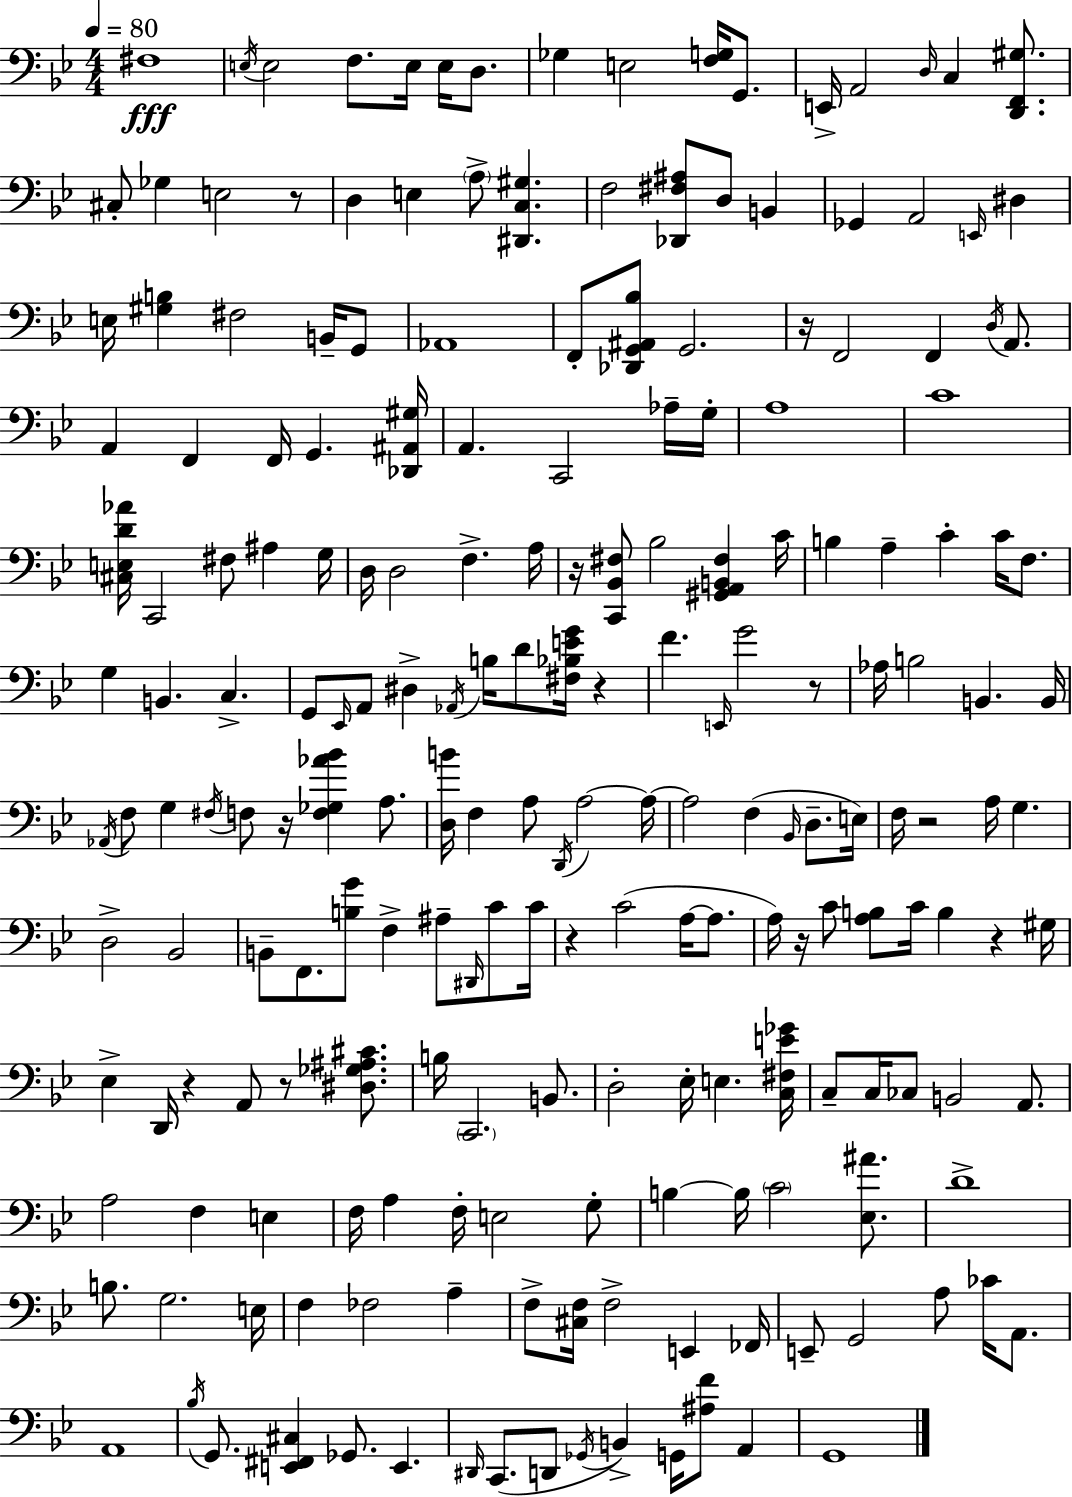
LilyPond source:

{
  \clef bass
  \numericTimeSignature
  \time 4/4
  \key bes \major
  \tempo 4 = 80
  fis1\fff | \acciaccatura { e16 } e2 f8. e16 e16 d8. | ges4 e2 <f g>16 g,8. | e,16-> a,2 \grace { d16 } c4 <d, f, gis>8. | \break cis8-. ges4 e2 r8 | d4 e4 \parenthesize a8-> <dis, c gis>4. | f2 <des, fis ais>8 d8 b,4 | ges,4 a,2 \grace { e,16 } dis4 | \break e16 <gis b>4 fis2 b,16-- g,8 | aes,1 | f,8-. <des, g, ais, bes>8 g,2. | r16 f,2 f,4 \acciaccatura { d16 } a,8. | \break a,4 f,4 f,16 g,4. <des, ais, gis>16 | a,4. c,2 aes16-- g16-. | a1 | c'1 | \break <cis e d' aes'>16 c,2 fis8 ais4 g16 | d16 d2 f4.-> a16 | r16 <c, bes, fis>8 bes2 <gis, a, b, fis>4 c'16 | b4 a4-- c'4-. c'16 f8. | \break g4 b,4. c4.-> | g,8 \grace { ees,16 } a,8 dis4-> \acciaccatura { aes,16 } b16 d'8 <fis bes e' g'>16 r4 | f'4. \grace { e,16 } g'2 r8 | aes16 b2 b,4. b,16 | \break \acciaccatura { aes,16 } f8 g4 \acciaccatura { fis16 } f8 r16 <f ges aes' bes'>4 a8. | <d b'>16 f4 a8 \acciaccatura { d,16 } a2~ a16~ | a2 f4( \grace { bes,16 } d8.-- e16) | f16 r2 a16 g4. | \break d2-> bes,2 | b,8-- f,8. <b g'>8 f4-> ais8-- \grace { dis,16 } c'8 c'16 | r4 c'2( a16~ a8. | a16) r16 c'8 <a b>8 c'16 b4 r4 gis16 | \break ees4-> d,16 r4 a,8 r8 <dis ges ais cis'>8. | b16 \parenthesize c,2. b,8. | d2-. ees16-. e4. <c fis e' ges'>16 | c8-- c16 ces8 b,2 a,8. | \break a2 f4 e4 | f16 a4 f16-. e2 g8-. | b4~ b16 \parenthesize c'2 <ees ais'>8. | d'1-> | \break b8. g2. e16 | f4 fes2 a4-- | f8-> <cis f>16 f2-> e,4 fes,16 | e,8-- g,2 a8 ces'16 a,8. | \break a,1 | \acciaccatura { bes16 } g,8. <e, fis, cis>4 ges,8. e,4. | \grace { dis,16 }( c,8. d,8 \acciaccatura { ges,16 } b,4->) g,16 <ais f'>8 a,4 | g,1 | \break \bar "|."
}